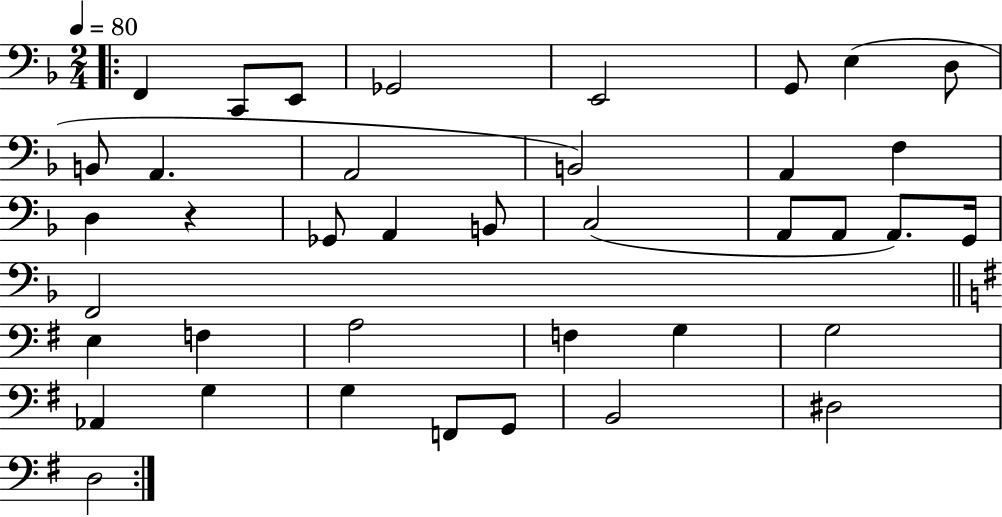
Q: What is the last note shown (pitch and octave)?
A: D3